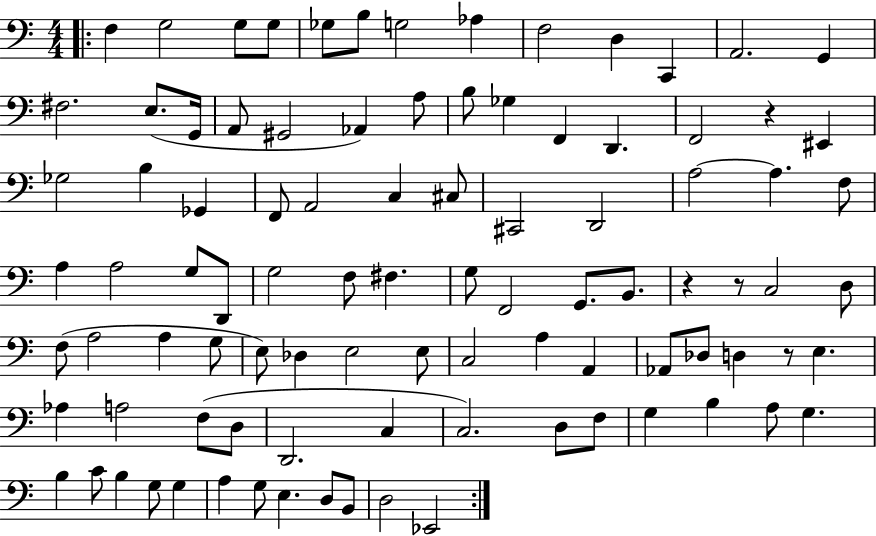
{
  \clef bass
  \numericTimeSignature
  \time 4/4
  \key c \major
  \repeat volta 2 { \bar ".|:" f4 g2 g8 g8 | ges8 b8 g2 aes4 | f2 d4 c,4 | a,2. g,4 | \break fis2. e8.( g,16 | a,8 gis,2 aes,4) a8 | b8 ges4 f,4 d,4. | f,2 r4 eis,4 | \break ges2 b4 ges,4 | f,8 a,2 c4 cis8 | cis,2 d,2 | a2~ a4. f8 | \break a4 a2 g8 d,8 | g2 f8 fis4. | g8 f,2 g,8. b,8. | r4 r8 c2 d8 | \break f8( a2 a4 g8 | e8) des4 e2 e8 | c2 a4 a,4 | aes,8 des8 d4 r8 e4. | \break aes4 a2 f8( d8 | d,2. c4 | c2.) d8 f8 | g4 b4 a8 g4. | \break b4 c'8 b4 g8 g4 | a4 g8 e4. d8 b,8 | d2 ees,2 | }
}